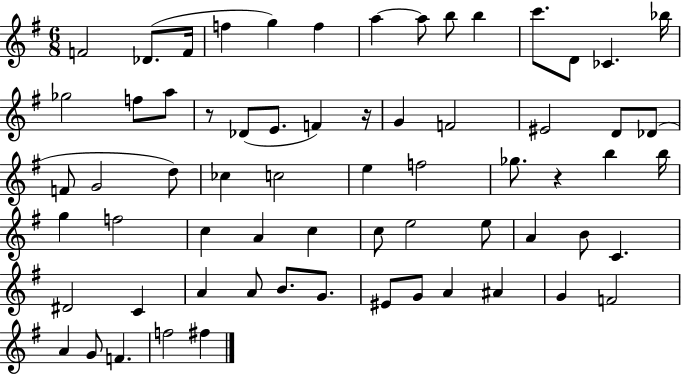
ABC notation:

X:1
T:
M:6/8
L:1/8
K:G
=F4 (_D3/2 =F/2 | =f2 g2) =f2 | a2- a b b2 | c'3/2 D _C3 _b/2 |
_g4 =f a | z (_D E3/2 =F2) z/2 | G2 =F4 | ^E4 D (_D |
=F G4 d) | _c2 =c4 | e2 =f4 | _g3/2 z2 b2 b/2 |
g2 =f4 | c2 A2 c2 | c e4 e | A2 B C3 |
^D4 C2 | A2 A B3/2 G3/2 | ^E G A2 ^A2 | G2 =F4 |
A2 G =F3 | =f4 ^f2 |]